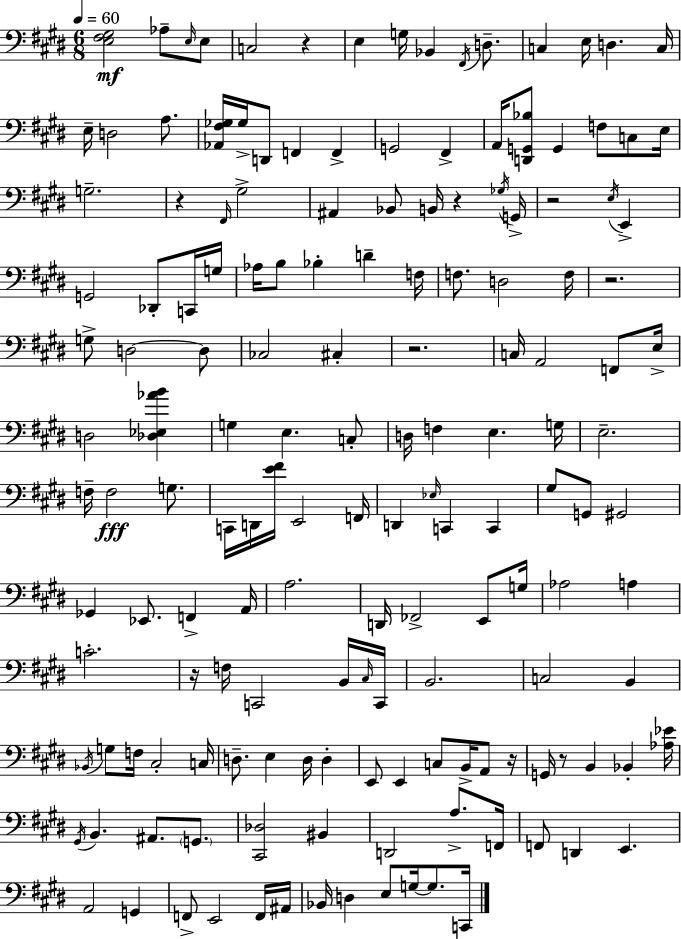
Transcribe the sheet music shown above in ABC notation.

X:1
T:
M:6/8
L:1/8
Q:1/4=60
K:E clef=bass
!mf![E,F,G,]4 !tenuto!_A, {E,/2} E, | =C,4 z2 | E,2 =G,/2 _B,,2 {/F,,/2} !tenuto!=D,3/2 | =C,2 E,/2 =D,3 =C,/2 |
!tenuto!E,/2 =D,4 A,3/2 | [_A,,F,_G,]/2 !accent!_G,/2 =D,, =F,,2 !accent!=F,,2 | =G,,4 !accent!F,,2 | A,,/2 [=D,,=G,,_B,] =G,,2 =F, =C, E,/2 |
!tenuto!=G,6 | z2 {F,,/2} !accent!G,4 | ^A,,2 _B,, =B,,/2 z2 {/_G,/2} !accent!=G,,/2 | z4 {/E,/2} !accent!E,,2 |
=G,,4 ._D,, =C,,/2 =G,/2 | _A,/2 B, ._B,2 !tenuto!=D2 =F,/2 | =F,3/2 =D,4 =F,/2 | z6 |
!accent!=G, =D,4- =D, | _C,4 .^C,2 | z6 | =C,/2 A,,4 =F,, !accent!E,/2 |
=D,4 [_D,_E,_AB]2 | =G,2 E,3 .=C, | =D,/2 =F,2 E,3 =G,/2 | !tenuto!E,6 |
!tenuto!=F,/2 !fff!=F,4 =G,3/2 | =C,,/2 =D,,/2 [EF]/2 E,,4 =F,,/2 | =D,,2 {_E,/2} =C,,2 =C,,2 | G, =G,, ^G,,4 |
_G,,2 _E,,3/2 !accent!=F,,2 A,,/2 | A,6 | =D,,/2 !accent!_F,,4 E,, =G,/2 | _A,4 =A,2 |
.=C6 | z/2 =F,/2 =C,,4 B,,/2 {^C,/2} =C,,/2 | B,,6 | =C,4 B,,2 |
{/_B,,/2} =G, =F,/2 .C,4 =C,/2 | !tenuto!=D,3/2 E,2 =D,/2 .=D,2 | E,, E,,2 =C, !accent!B,,/2 A,, z/2 | =G,,/2 z B,,2 ._B,,2 [_A,_E]/2 |
{/G,,/2} B,,3 ^A,,3/2 =G,,3/2 | [C,,_D,]4 ^B,,2 | =D,,4 !accent!A,3/2 =F,,/2 | =F,, =D,,2 E,,3 |
A,,4 =G,,2 | !accent!=F,, E,,4 =F,,/2 ^A,,/2 | _B,,/2 =D,2 E, =G,/2- =G,3/2 =C,,/2 |]